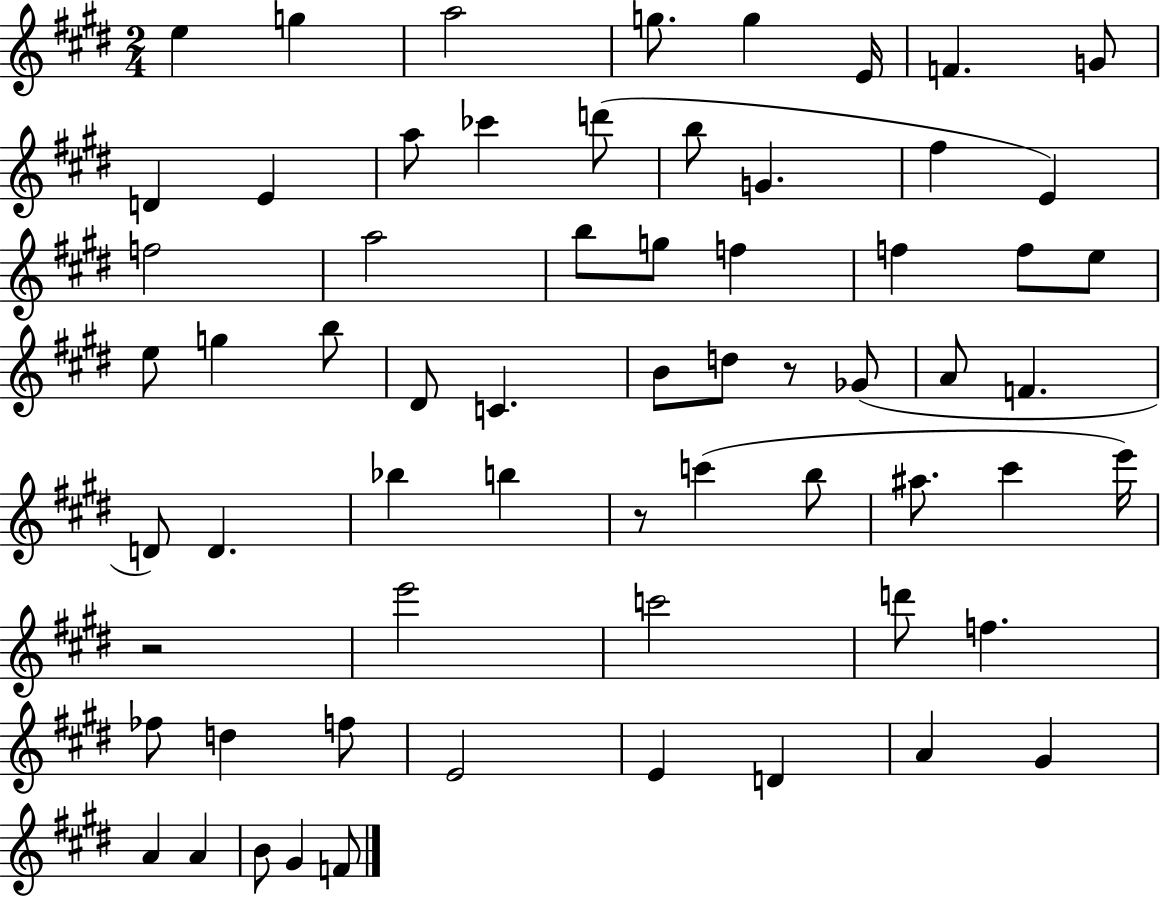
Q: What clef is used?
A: treble